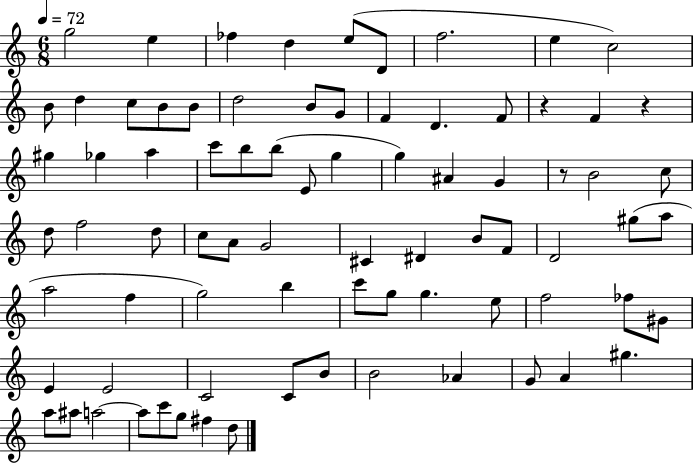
G5/h E5/q Fb5/q D5/q E5/e D4/e F5/h. E5/q C5/h B4/e D5/q C5/e B4/e B4/e D5/h B4/e G4/e F4/q D4/q. F4/e R/q F4/q R/q G#5/q Gb5/q A5/q C6/e B5/e B5/e E4/e G5/q G5/q A#4/q G4/q R/e B4/h C5/e D5/e F5/h D5/e C5/e A4/e G4/h C#4/q D#4/q B4/e F4/e D4/h G#5/e A5/e A5/h F5/q G5/h B5/q C6/e G5/e G5/q. E5/e F5/h Fb5/e G#4/e E4/q E4/h C4/h C4/e B4/e B4/h Ab4/q G4/e A4/q G#5/q. A5/e A#5/e A5/h A5/e C6/e G5/e F#5/q D5/e